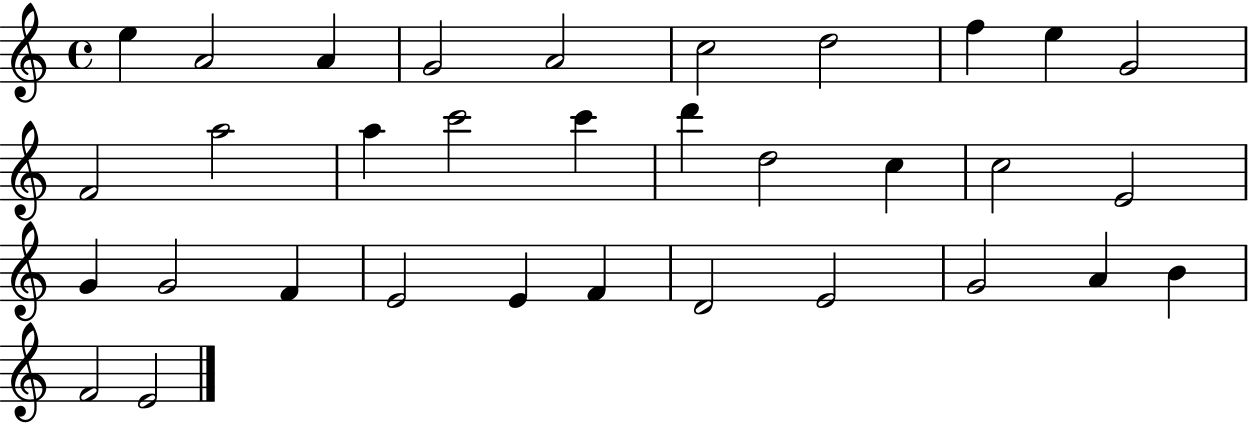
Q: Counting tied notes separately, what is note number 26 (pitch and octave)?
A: F4